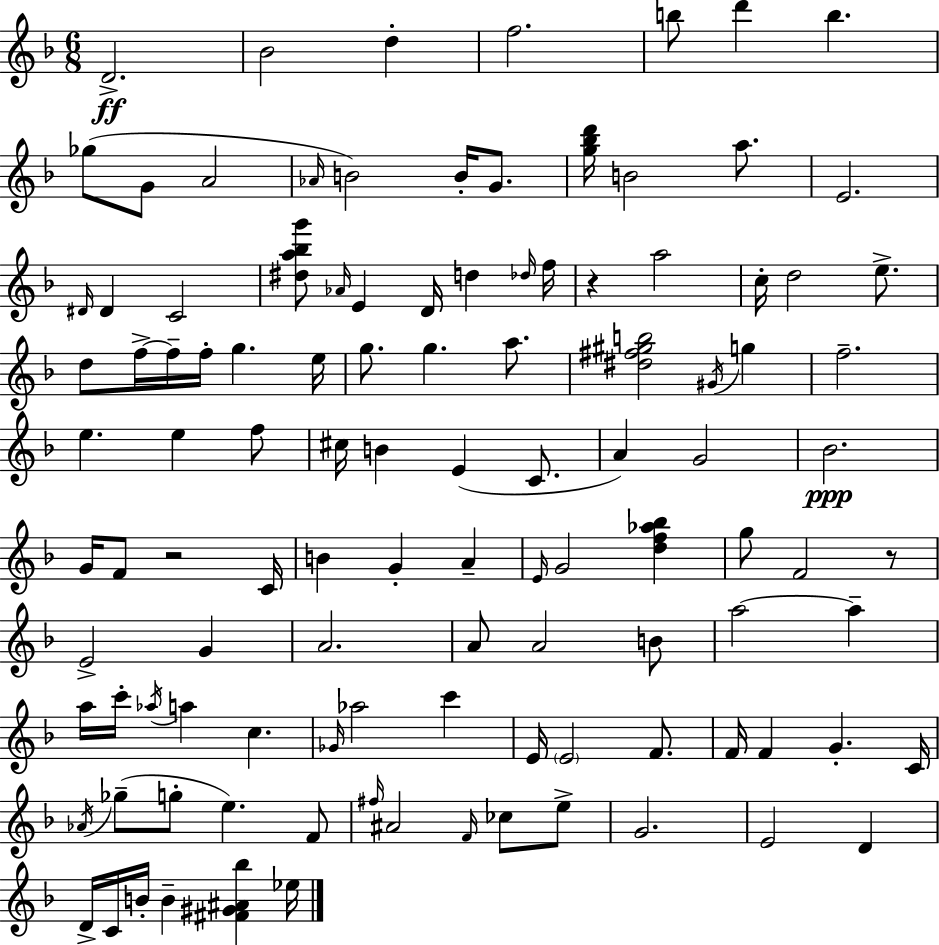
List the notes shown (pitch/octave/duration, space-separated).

D4/h. Bb4/h D5/q F5/h. B5/e D6/q B5/q. Gb5/e G4/e A4/h {Ab4/s} B4/h B4/s G4/e. [G5,Bb5,D6]/s B4/h A5/e. E4/h. {D#4/s} D#4/q C4/h [D#5,A5,Bb5,G6]/e {Ab4/s} E4/q D4/s D5/q {Db5/s} F5/s R/q A5/h C5/s D5/h E5/e. D5/e F5/s F5/s F5/s G5/q. E5/s G5/e. G5/q. A5/e. [D#5,F#5,G#5,B5]/h {G#4/s} G5/q F5/h. E5/q. E5/q F5/e C#5/s B4/q E4/q C4/e. A4/q G4/h Bb4/h. G4/s F4/e R/h C4/s B4/q G4/q A4/q {E4/s} G4/h [D5,F5,Ab5,Bb5]/q G5/e F4/h R/e E4/h G4/q A4/h. A4/e A4/h B4/e A5/h A5/q A5/s C6/s {Ab5/s} A5/q C5/q. {Gb4/s} Ab5/h C6/q E4/s E4/h F4/e. F4/s F4/q G4/q. C4/s {Ab4/s} Gb5/e G5/e E5/q. F4/e {F#5/s} A#4/h {F4/s} Cb5/e E5/e G4/h. E4/h D4/q D4/s C4/s B4/s B4/q [F#4,G#4,A#4,Bb5]/q Eb5/s